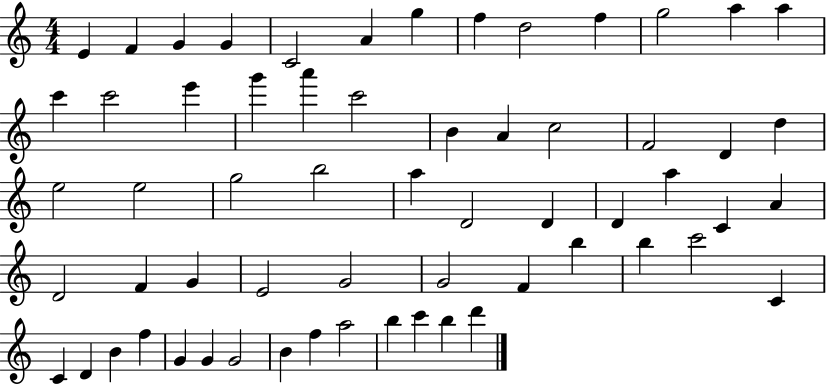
X:1
T:
M:4/4
L:1/8
K:C
E2 F2 G2 G2 | C4 A2 g2 | f2 d4 f2 | g4 a2 a2 |
c'2 c'4 e'2 | g'2 a'2 c'4 | B2 A2 c4 | F4 D2 d2 |
e4 e4 | g4 b4 | a2 D4 D2 | D2 a2 C2 A2 |
D4 F2 G2 | E4 G4 | G4 F2 b2 | b2 c'4 C2 |
C2 D2 B2 f2 | G2 G2 G4 | B2 f2 a4 | b2 c'2 b2 d'2 |]